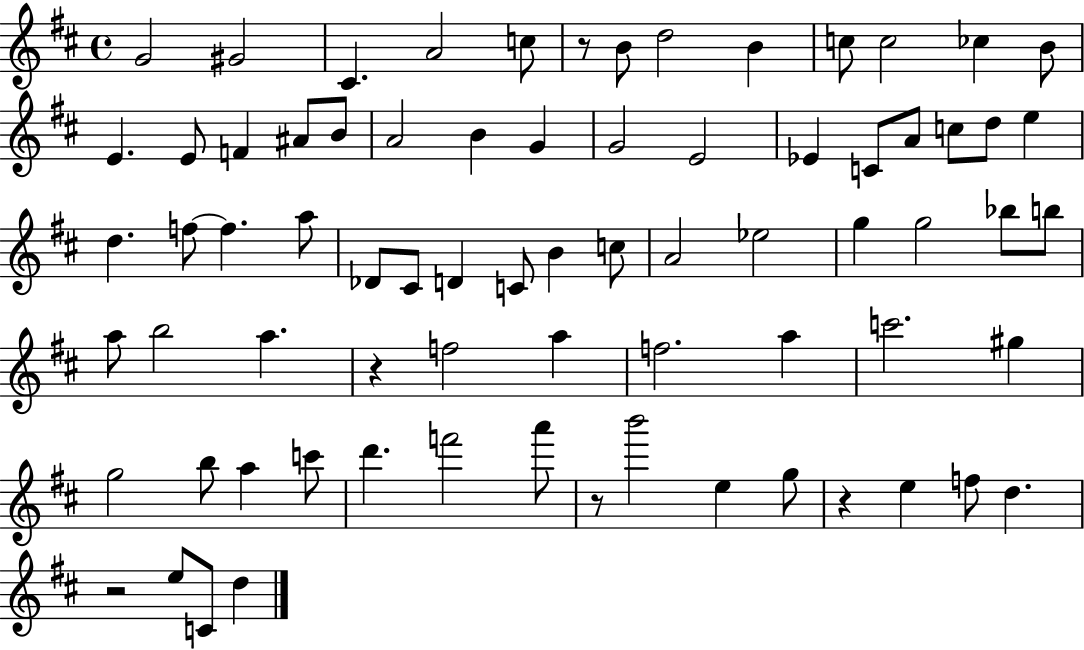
{
  \clef treble
  \time 4/4
  \defaultTimeSignature
  \key d \major
  g'2 gis'2 | cis'4. a'2 c''8 | r8 b'8 d''2 b'4 | c''8 c''2 ces''4 b'8 | \break e'4. e'8 f'4 ais'8 b'8 | a'2 b'4 g'4 | g'2 e'2 | ees'4 c'8 a'8 c''8 d''8 e''4 | \break d''4. f''8~ f''4. a''8 | des'8 cis'8 d'4 c'8 b'4 c''8 | a'2 ees''2 | g''4 g''2 bes''8 b''8 | \break a''8 b''2 a''4. | r4 f''2 a''4 | f''2. a''4 | c'''2. gis''4 | \break g''2 b''8 a''4 c'''8 | d'''4. f'''2 a'''8 | r8 b'''2 e''4 g''8 | r4 e''4 f''8 d''4. | \break r2 e''8 c'8 d''4 | \bar "|."
}